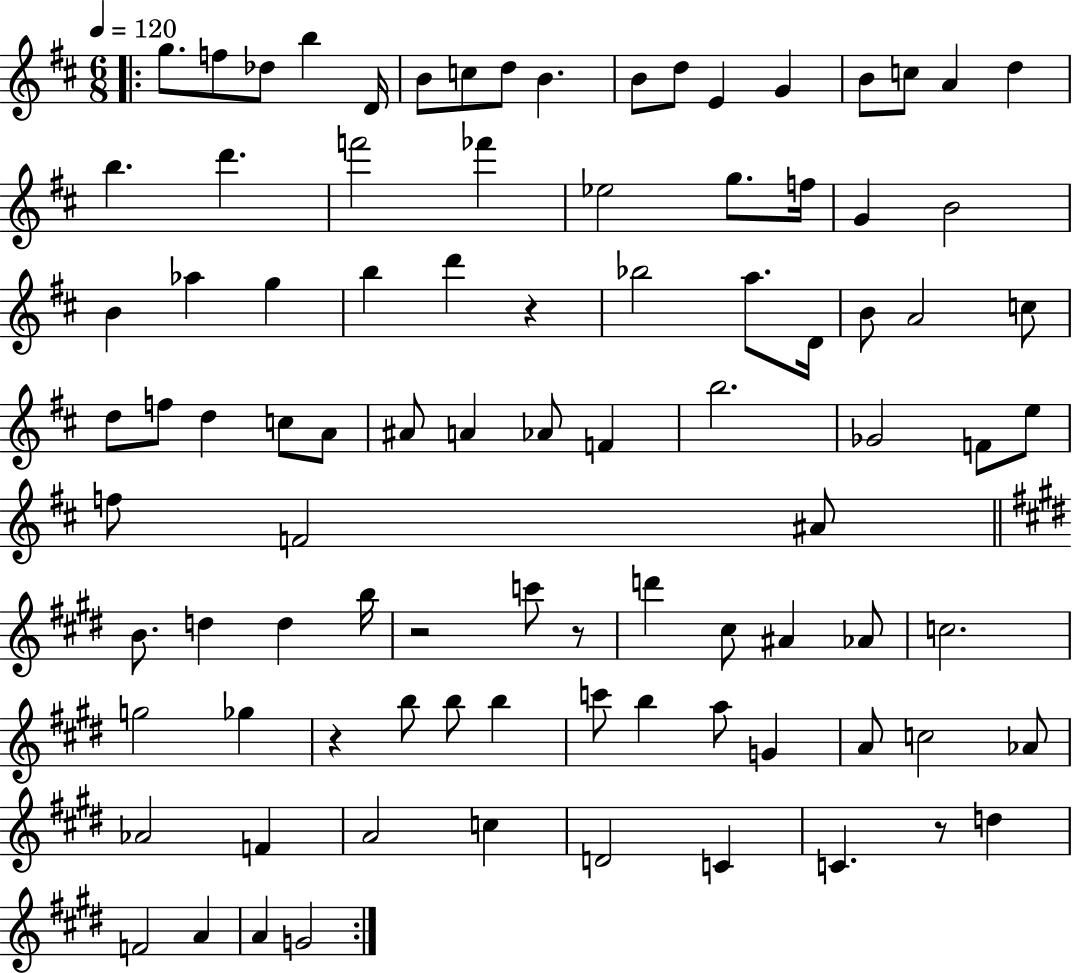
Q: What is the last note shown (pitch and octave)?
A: G4